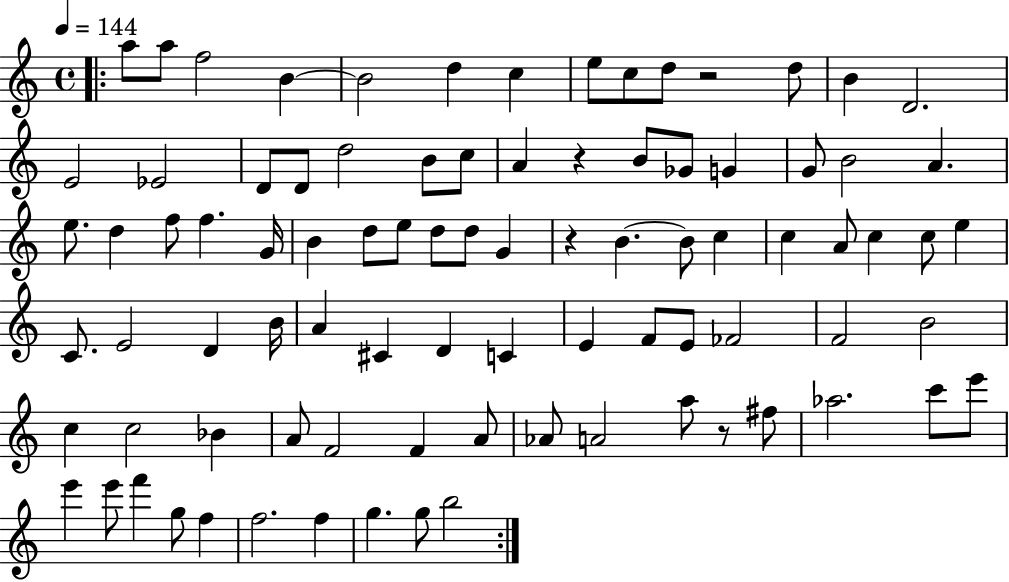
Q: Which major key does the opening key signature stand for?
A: C major